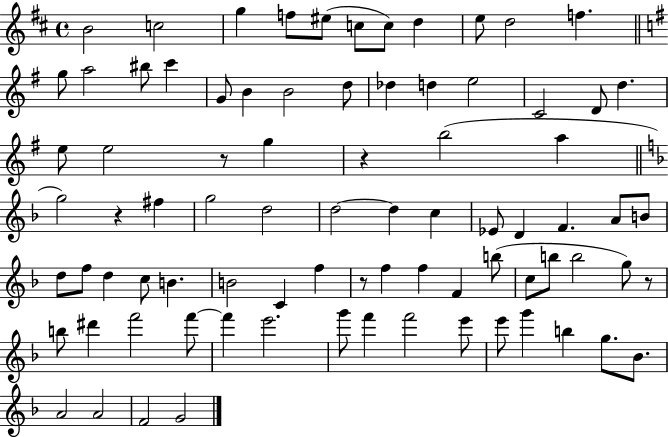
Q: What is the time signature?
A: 4/4